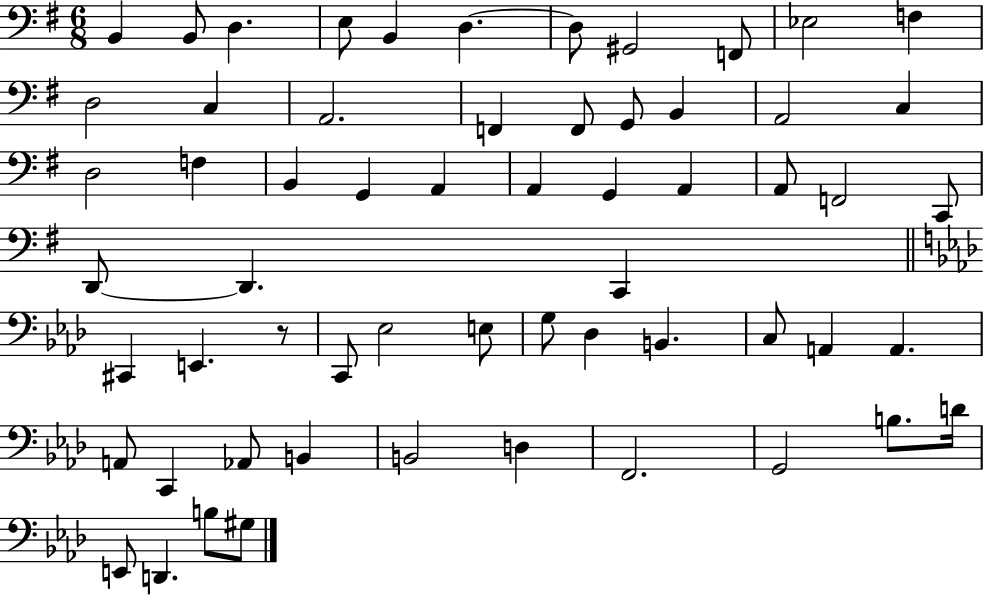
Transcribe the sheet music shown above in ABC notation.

X:1
T:
M:6/8
L:1/8
K:G clef=bass
B,,2 B,, D,3 | E, B,,2 D,3- | D, ^G,,4 =F,, | _E,4 =F,2 |
D,4 C,2 | A,,6 | =F,,2 =F,, G,, B,,2 | A,,4 C,2 |
D,4 =F,2 | B,,2 G,,2 A,,2 | A,,2 G,,2 A,,2 | A,, =F,,4 C,, |
D,,- D,,3 C,,2 ||
K:Fm clef=bass
^C,,2 =E,,3 z | C,, E,4 =E, | G, D,2 =B,,3 | C, =A,,2 =A,,3 |
=A,, C,,2 _A,, =B,,2 | =B,,4 =D,2 | F,,6 | G,,4 =B,3/2 =D/2 |
=E,, =D,,3 =B, ^G, |]